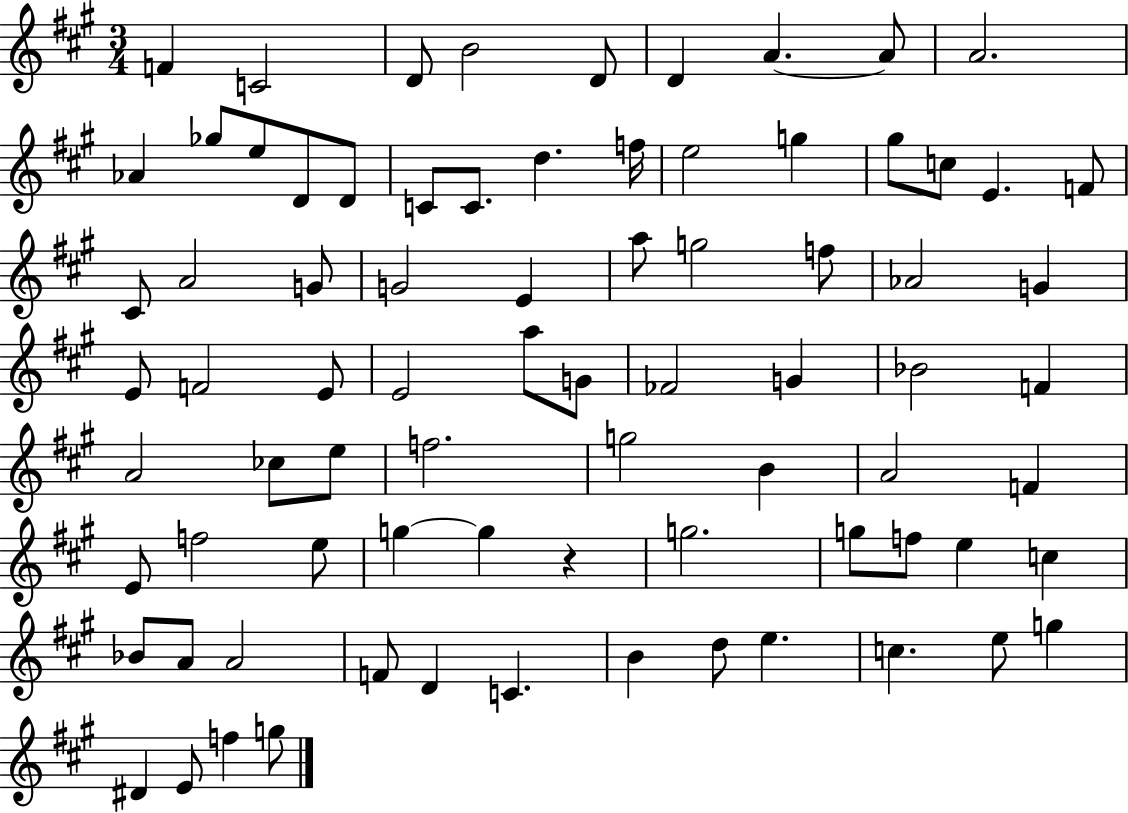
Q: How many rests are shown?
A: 1